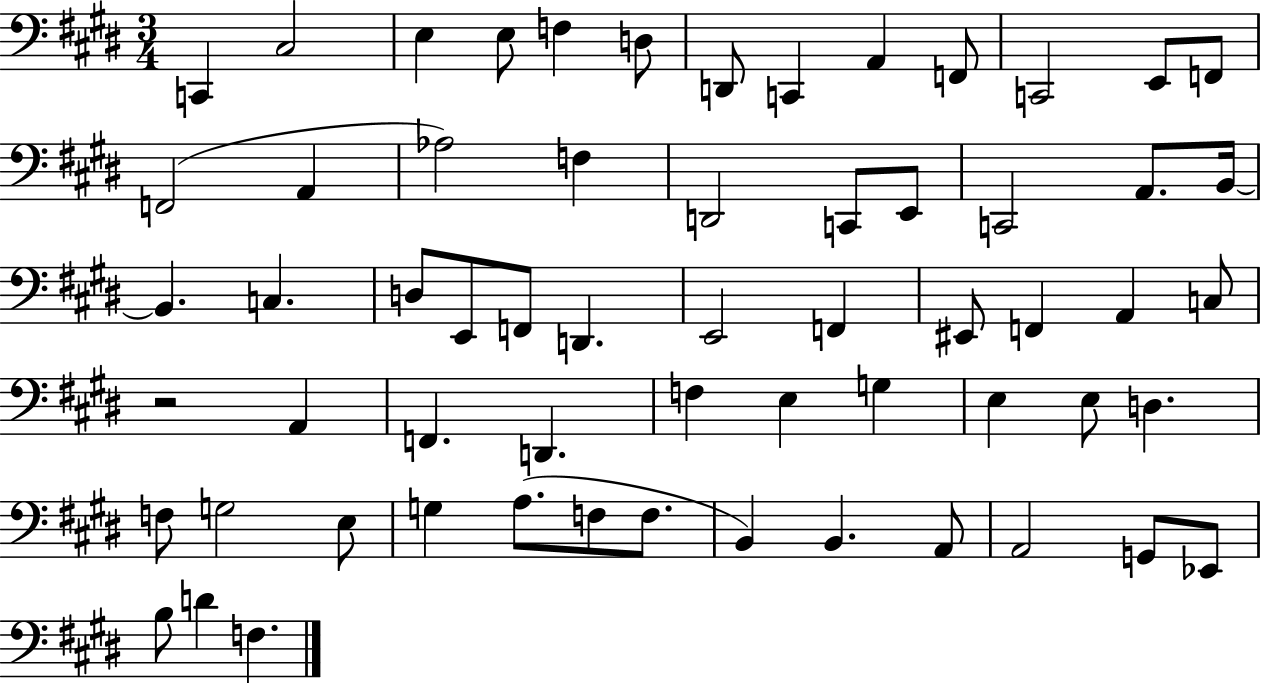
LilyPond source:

{
  \clef bass
  \numericTimeSignature
  \time 3/4
  \key e \major
  c,4 cis2 | e4 e8 f4 d8 | d,8 c,4 a,4 f,8 | c,2 e,8 f,8 | \break f,2( a,4 | aes2) f4 | d,2 c,8 e,8 | c,2 a,8. b,16~ | \break b,4. c4. | d8 e,8 f,8 d,4. | e,2 f,4 | eis,8 f,4 a,4 c8 | \break r2 a,4 | f,4. d,4. | f4 e4 g4 | e4 e8 d4. | \break f8 g2 e8 | g4 a8.( f8 f8. | b,4) b,4. a,8 | a,2 g,8 ees,8 | \break b8 d'4 f4. | \bar "|."
}